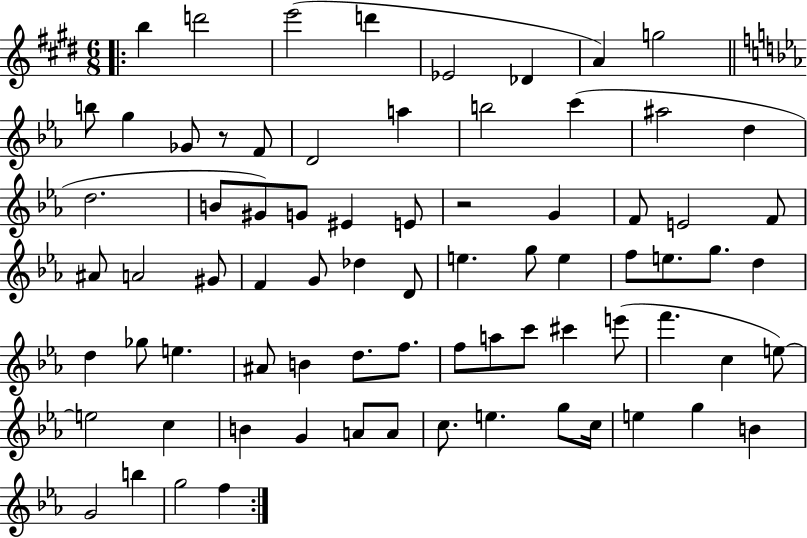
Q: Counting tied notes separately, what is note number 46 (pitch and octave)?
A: A#4